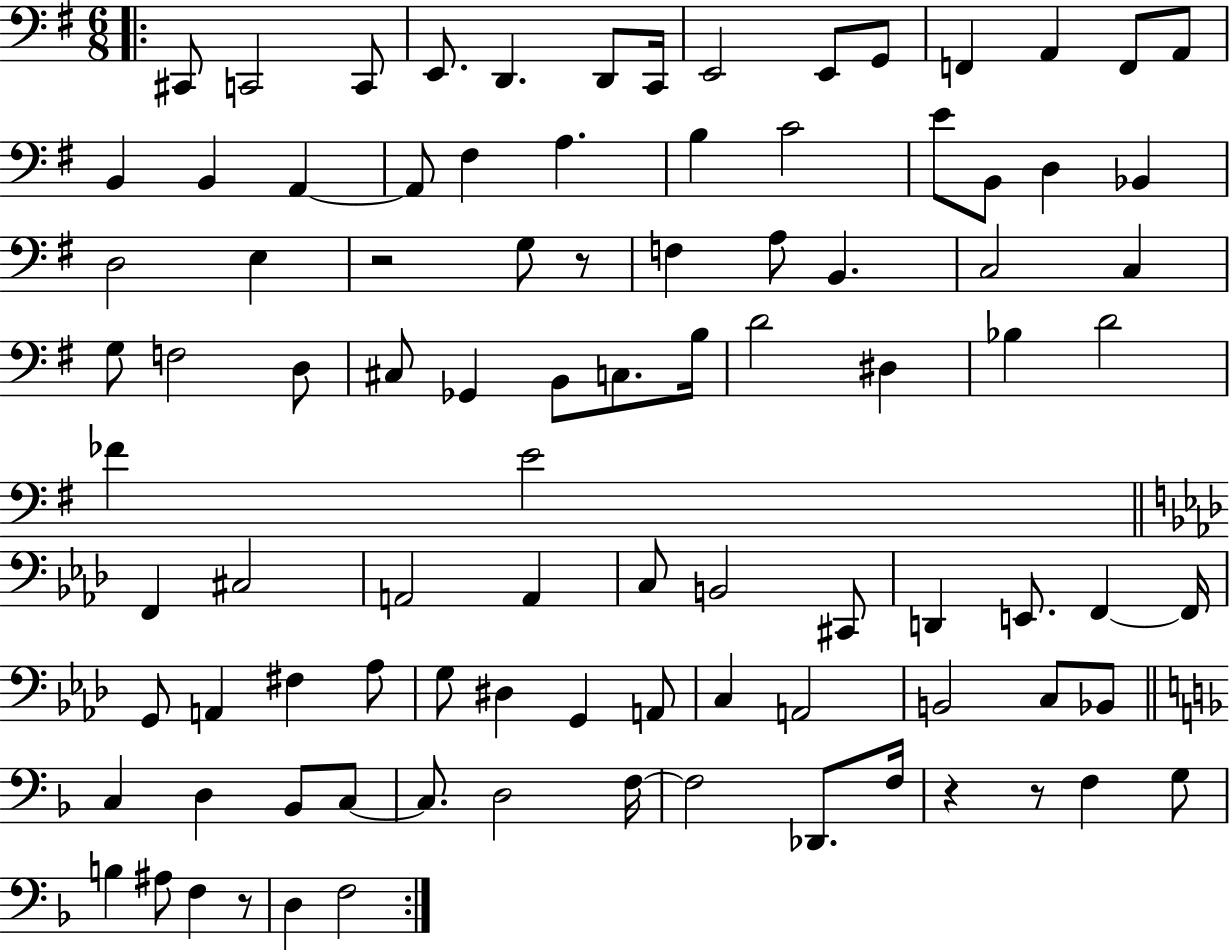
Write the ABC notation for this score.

X:1
T:
M:6/8
L:1/8
K:G clef=bass
|: ^C,, =C,,4 =C,, | E,,3/2 D,,3 D,, C,,/2 | E,,4 E,, G,, | =F,,2 A,,2 =F,, A,, |
B,,2 B,,2 A,,2- | A,, F,2 A,3 | B,2 C4 | E B,, D,2 _B,,2 |
D,4 E,2 | z4 G, z | =F,2 A, B,,3 | C,4 C,2 |
G, =F,4 D, | ^C, _G,,2 B,, =C,3/2 B,/2 | D4 ^D,2 | _B,2 D4 |
_F2 E4 ||
K:Ab clef=bass
F,,2 ^C,4 | =A,,4 =A,,2 | C, =B,,4 ^C,, | =D,,2 =E,,3/2 F,,2- F,,/2 |
G,, =A,,2 ^F,2 _A, | G, ^D,2 G,,2 =A,, | C,2 =A,,4 | =B,,4 C, _B,, ||
K:F clef=bass
C,2 D,2 B,, C,- | C,3/2 D,4 F,/2- | F,4 _D,,3/2 F,/2 | z2 z F,2 G, |
=B,2 ^A, F,2 z | D,2 F,4 :|